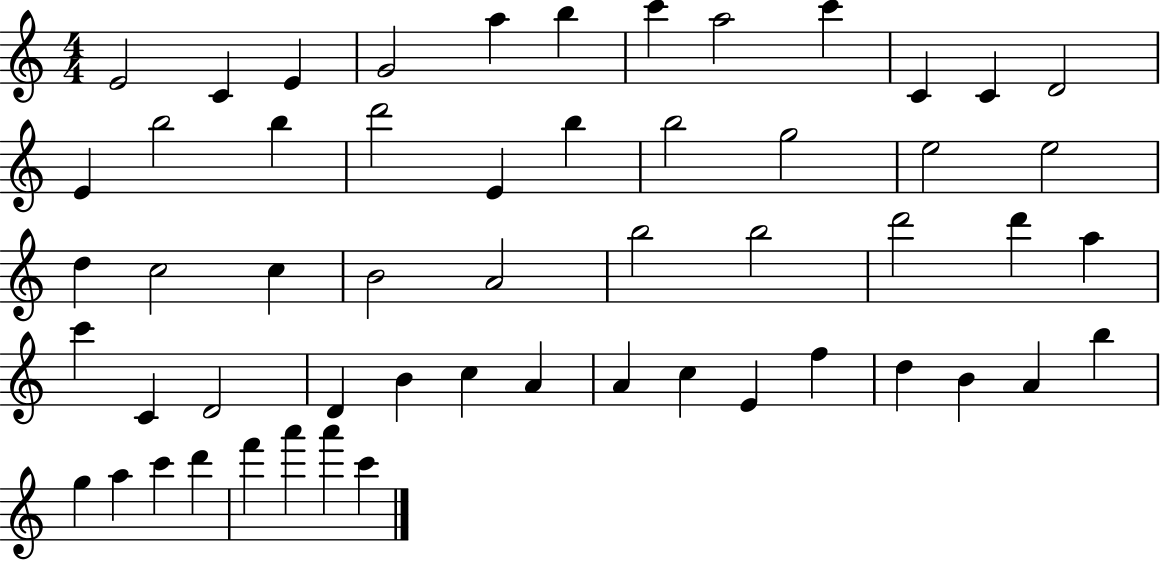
E4/h C4/q E4/q G4/h A5/q B5/q C6/q A5/h C6/q C4/q C4/q D4/h E4/q B5/h B5/q D6/h E4/q B5/q B5/h G5/h E5/h E5/h D5/q C5/h C5/q B4/h A4/h B5/h B5/h D6/h D6/q A5/q C6/q C4/q D4/h D4/q B4/q C5/q A4/q A4/q C5/q E4/q F5/q D5/q B4/q A4/q B5/q G5/q A5/q C6/q D6/q F6/q A6/q A6/q C6/q